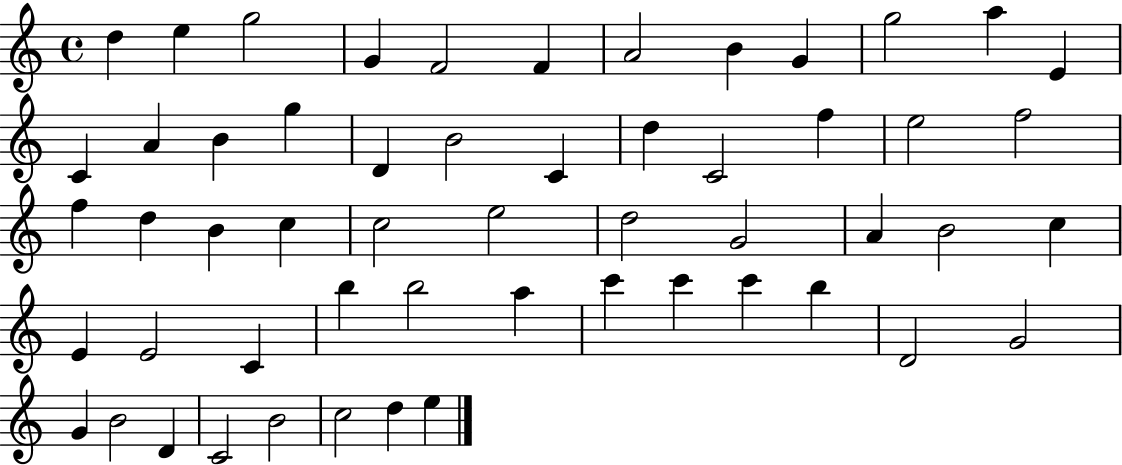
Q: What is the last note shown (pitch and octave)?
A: E5